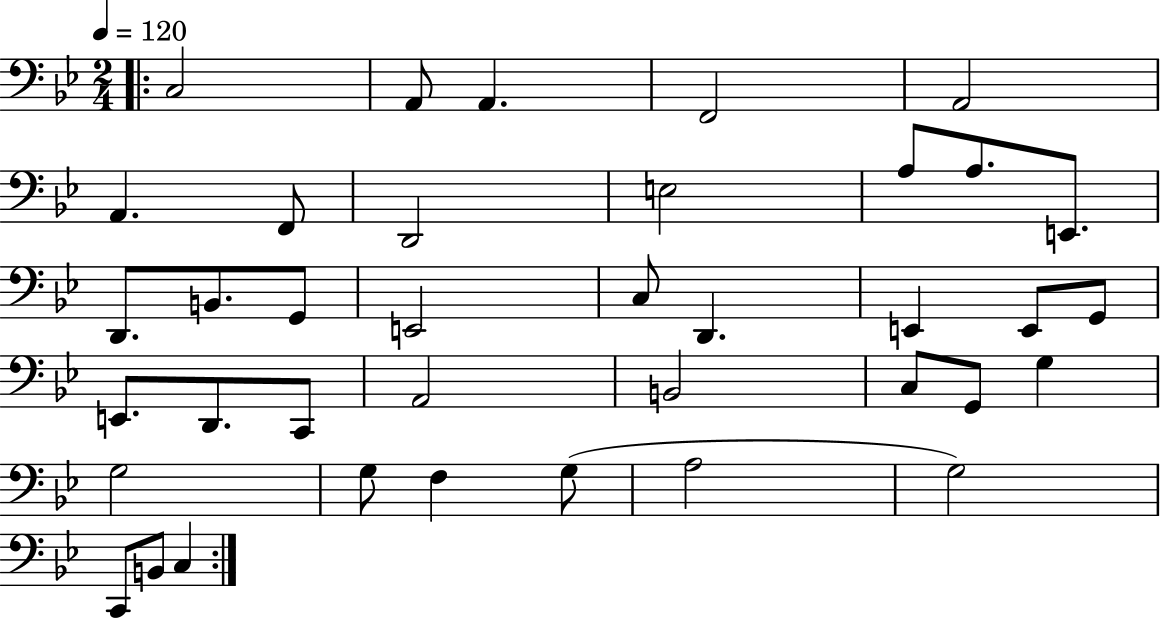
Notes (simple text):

C3/h A2/e A2/q. F2/h A2/h A2/q. F2/e D2/h E3/h A3/e A3/e. E2/e. D2/e. B2/e. G2/e E2/h C3/e D2/q. E2/q E2/e G2/e E2/e. D2/e. C2/e A2/h B2/h C3/e G2/e G3/q G3/h G3/e F3/q G3/e A3/h G3/h C2/e B2/e C3/q